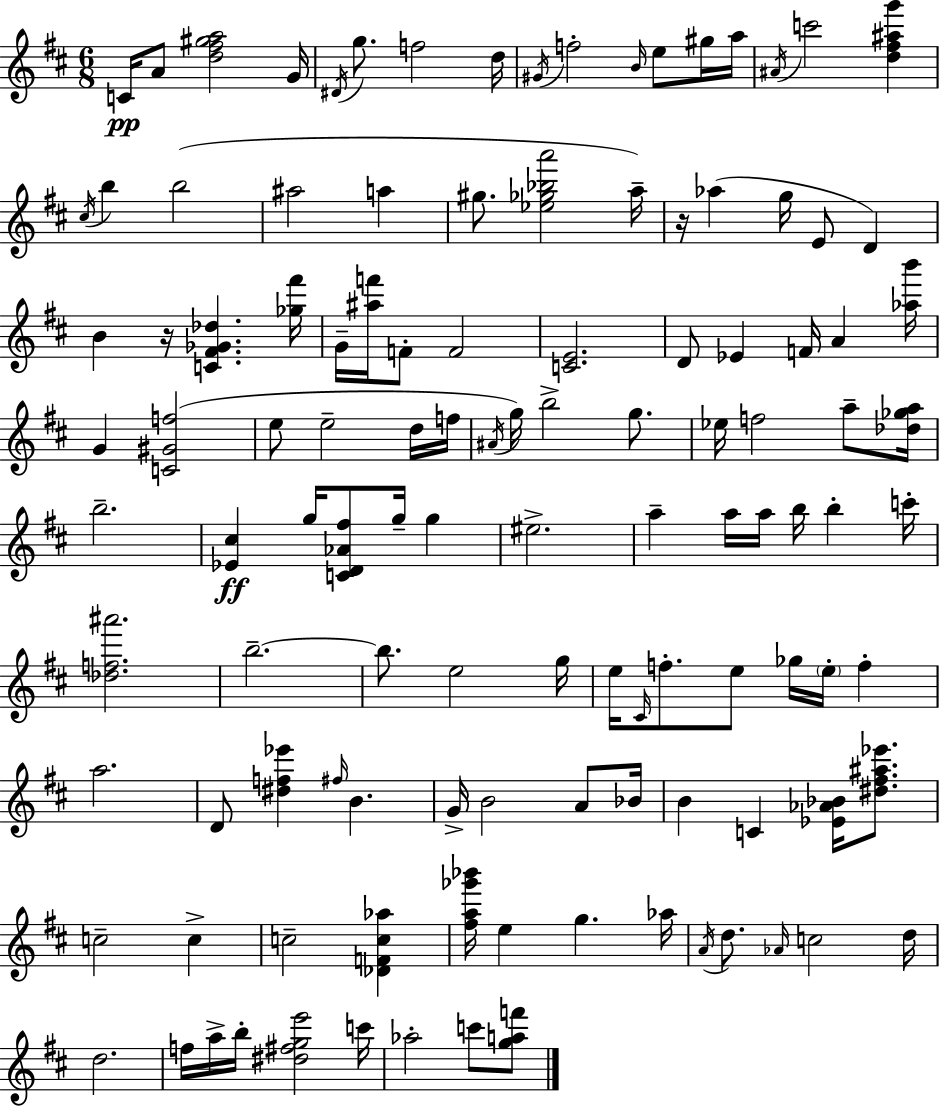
X:1
T:
M:6/8
L:1/8
K:D
!pp!=C/2 A [df^ga]4 =G/2 | {/^D/2} g3/2 =f4 =d/2 | {/^G/2} .=f4 {B/2} e ^g/2 a/2 | {/^A/2} =c'4 [df^ag']2 |
{/c/2} b2 (b4 | ^a4 =a2 | ^g3/2 [_e_g_ba']4 !tenuto!a/2) | z/2 (_a2 g/2 E D2) |
B2 z/2 [=CF_G_d]3 [_gf']/2 | !tenuto!G/2 [^a=f']/2 .=F =F4 | [=CE]6 | D _E2 =F/2 A2 [_ab']/2 |
G2 ([=C^G=f]4 | e !tenuto!e4 d/2 =f/2 | {/^A/2} g/2) !accent!b4 g3/2 | _e/2 =f4 !tenuto!a [_d_ga]/2 |
!tenuto!b6 | !ff![_Ec]2 g/2 [=CD_Af] !tenuto!g/2 g2 | !accent!^e6 | !tenuto!a2 a/2 a/2 b/2 .b2 .=c'/2 |
[_d=f^a']6 | !tenuto!b6- | b3/2 e4 g/2 | e/2 {C/2} .=f3/2 e _g/2 .e/2 .=f2 |
a6 | D [^d=f_e']2 {^f/2} B3 | !accent!G/2 B4 A _B/2 | B2 =C2 [_E_A_B]/2 [^df^a_e']3/2 |
!tenuto!=c4 !accent!=c2 | !tenuto!=c4 [_D=F=c_a]2 | [fa_g'_b']/2 e2 =g3 _a/2 | {/A/2} d3/2 {_A/2} =c4 d/2 |
d6 | =f/2 !accent!a/2 .b/2 [^d^fge']4 =c'/2 | ._a4 =c' [g=a=f'] |]